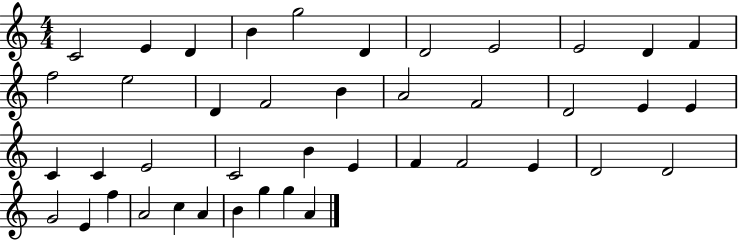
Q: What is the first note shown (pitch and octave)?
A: C4